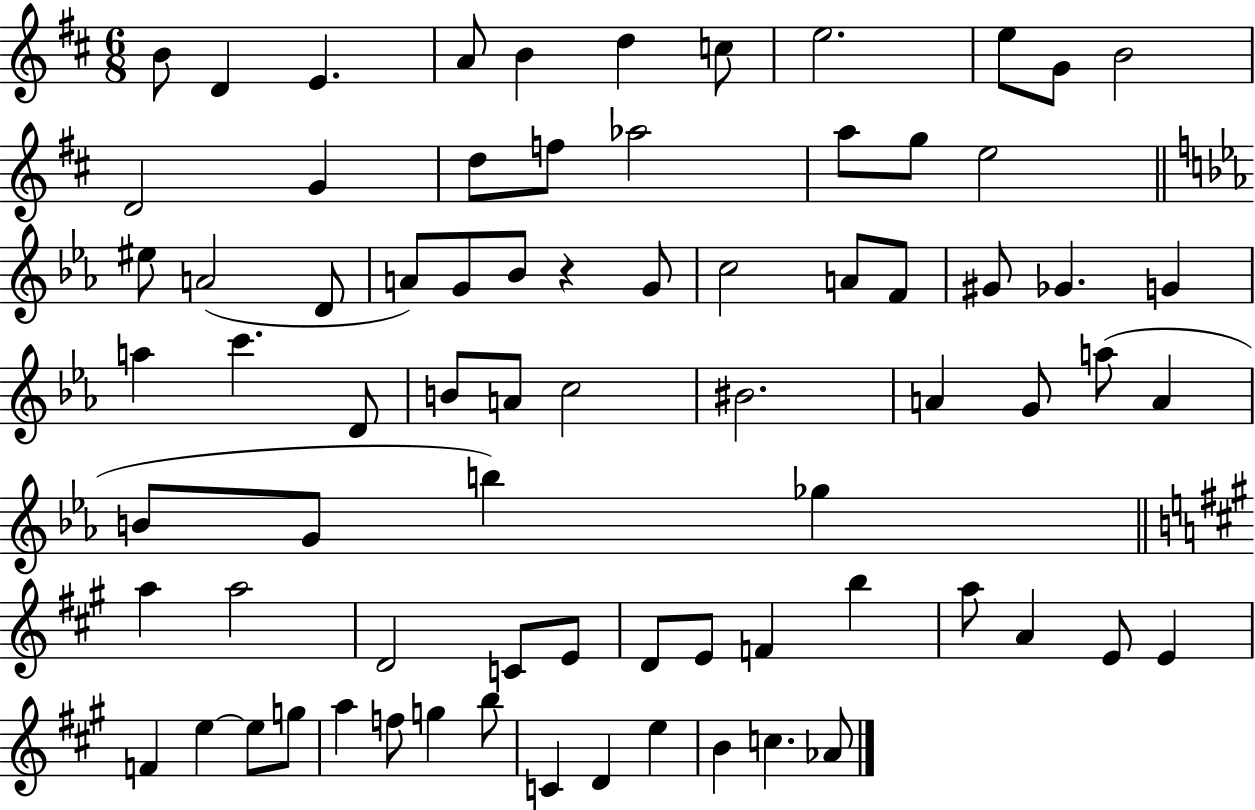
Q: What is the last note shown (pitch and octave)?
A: Ab4